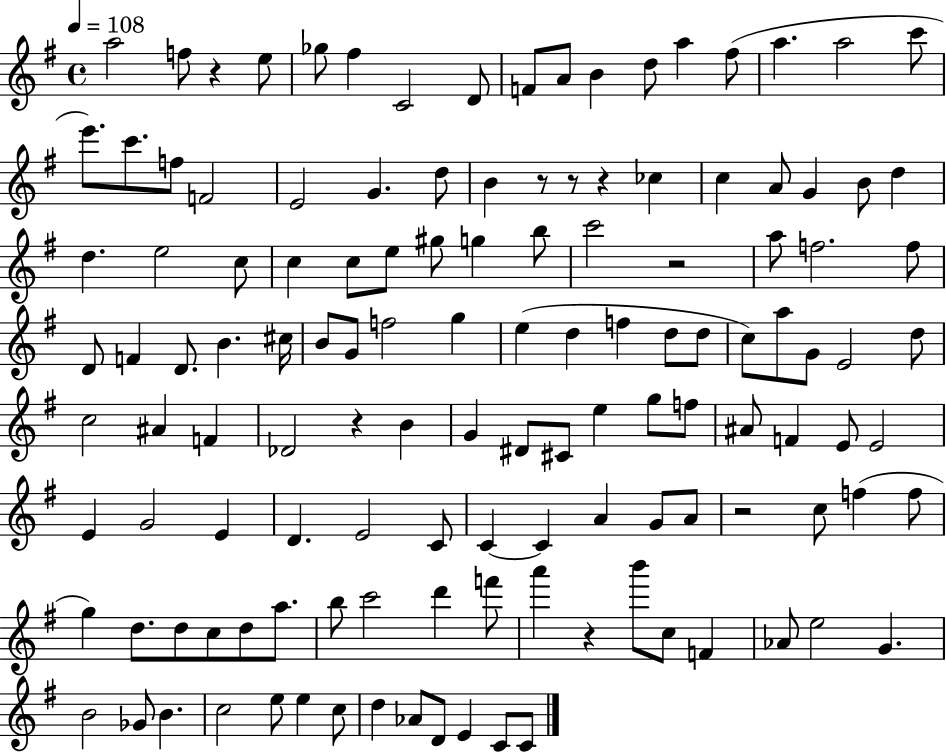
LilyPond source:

{
  \clef treble
  \time 4/4
  \defaultTimeSignature
  \key g \major
  \tempo 4 = 108
  a''2 f''8 r4 e''8 | ges''8 fis''4 c'2 d'8 | f'8 a'8 b'4 d''8 a''4 fis''8( | a''4. a''2 c'''8 | \break e'''8.) c'''8. f''8 f'2 | e'2 g'4. d''8 | b'4 r8 r8 r4 ces''4 | c''4 a'8 g'4 b'8 d''4 | \break d''4. e''2 c''8 | c''4 c''8 e''8 gis''8 g''4 b''8 | c'''2 r2 | a''8 f''2. f''8 | \break d'8 f'4 d'8. b'4. cis''16 | b'8 g'8 f''2 g''4 | e''4( d''4 f''4 d''8 d''8 | c''8) a''8 g'8 e'2 d''8 | \break c''2 ais'4 f'4 | des'2 r4 b'4 | g'4 dis'8 cis'8 e''4 g''8 f''8 | ais'8 f'4 e'8 e'2 | \break e'4 g'2 e'4 | d'4. e'2 c'8 | c'4~ c'4 a'4 g'8 a'8 | r2 c''8 f''4( f''8 | \break g''4) d''8. d''8 c''8 d''8 a''8. | b''8 c'''2 d'''4 f'''8 | a'''4 r4 b'''8 c''8 f'4 | aes'8 e''2 g'4. | \break b'2 ges'8 b'4. | c''2 e''8 e''4 c''8 | d''4 aes'8 d'8 e'4 c'8 c'8 | \bar "|."
}